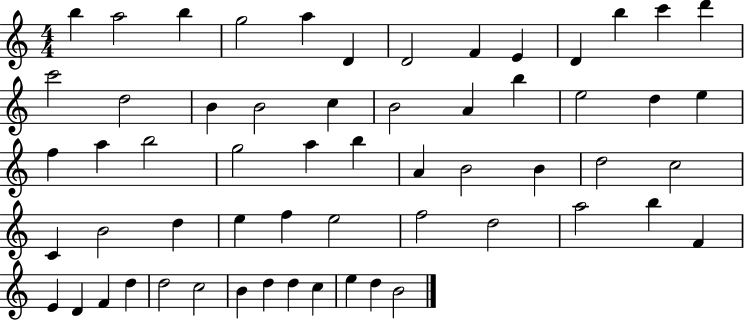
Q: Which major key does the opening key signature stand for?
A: C major